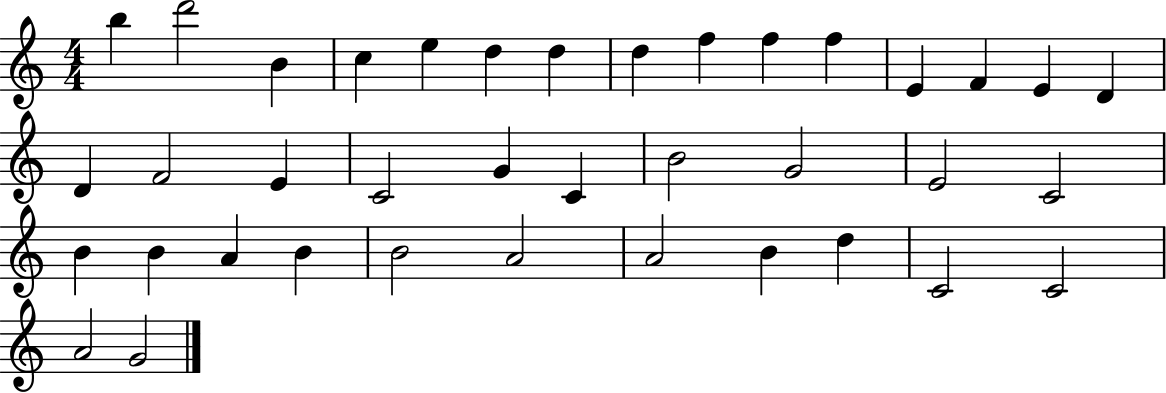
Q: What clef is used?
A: treble